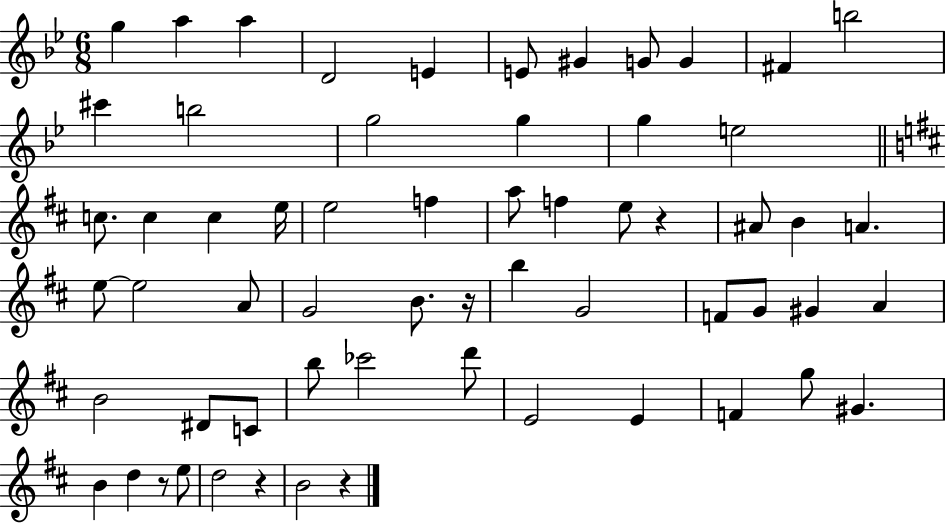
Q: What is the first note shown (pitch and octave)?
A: G5